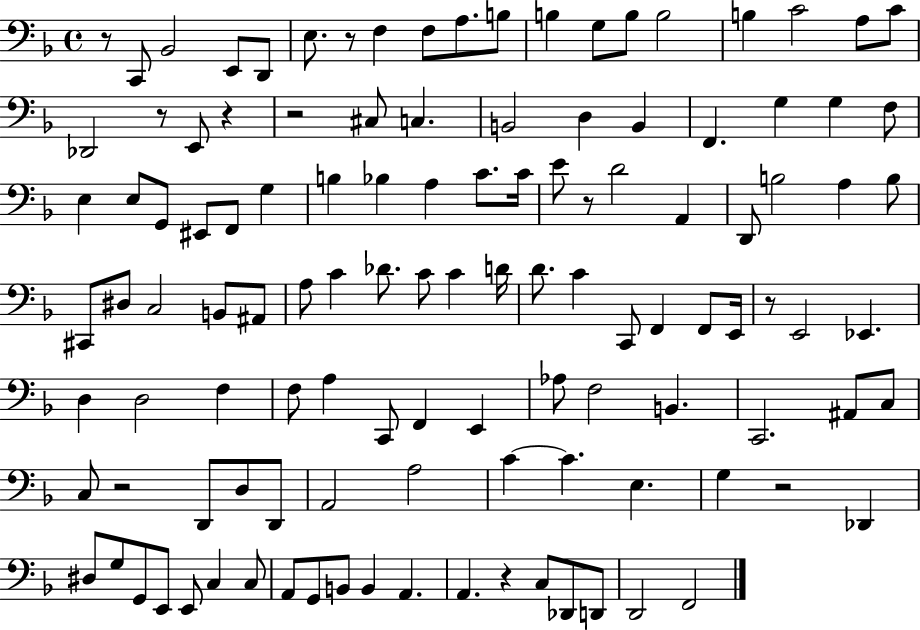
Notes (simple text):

R/e C2/e Bb2/h E2/e D2/e E3/e. R/e F3/q F3/e A3/e. B3/e B3/q G3/e B3/e B3/h B3/q C4/h A3/e C4/e Db2/h R/e E2/e R/q R/h C#3/e C3/q. B2/h D3/q B2/q F2/q. G3/q G3/q F3/e E3/q E3/e G2/e E#2/e F2/e G3/q B3/q Bb3/q A3/q C4/e. C4/s E4/e R/e D4/h A2/q D2/e B3/h A3/q B3/e C#2/e D#3/e C3/h B2/e A#2/e A3/e C4/q Db4/e. C4/e C4/q D4/s D4/e. C4/q C2/e F2/q F2/e E2/s R/e E2/h Eb2/q. D3/q D3/h F3/q F3/e A3/q C2/e F2/q E2/q Ab3/e F3/h B2/q. C2/h. A#2/e C3/e C3/e R/h D2/e D3/e D2/e A2/h A3/h C4/q C4/q. E3/q. G3/q R/h Db2/q D#3/e G3/e G2/e E2/e E2/e C3/q C3/e A2/e G2/e B2/e B2/q A2/q. A2/q. R/q C3/e Db2/e D2/e D2/h F2/h